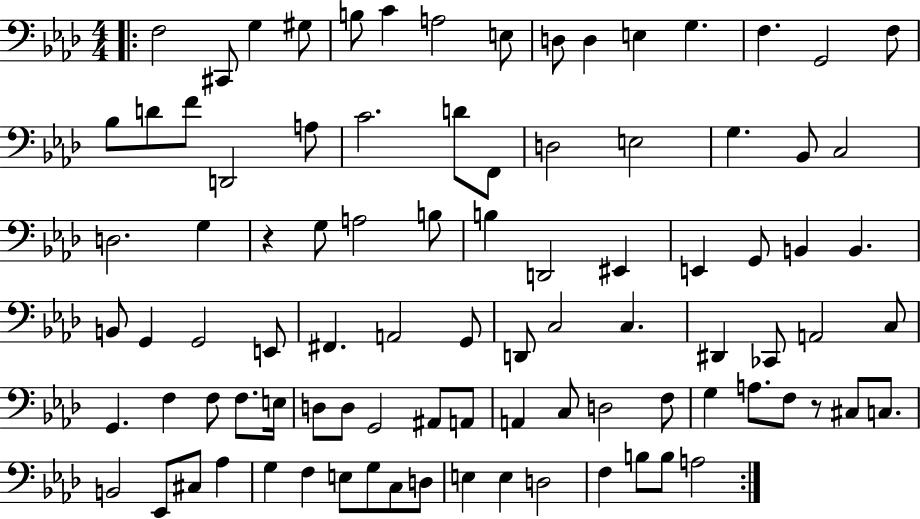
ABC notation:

X:1
T:
M:4/4
L:1/8
K:Ab clef=bass
|: F,4 ^C,, G,2 ^G, | =B, C2 =A,4 =E, | =D, =D,2 =E,2 G,3 | F,3 G,,4 F, |
B, =D F =D,,4 =A, | C6 =D F,, | =D,4 =E,4 | G,3 B,, C,4 |
=D,6 G,2 | z2 G, =A,4 =B, | =B,2 =D,,4 ^E,,2 | =E,,2 G,, =B,,2 =B,,3 |
=B,, G,,2 G,,4 =E,, | ^F,,3 =A,,4 G,, | =D,, C,4 C,3 | ^D,,2 _C,, =A,,4 =C, |
G,,3 F,2 F, F,3/2 =E,/2 | =D, =D, G,,4 ^A,, =A,, | =A,,2 C, =D,4 F, | G,2 =A,3/2 F, z ^C, =C,3/2 |
=B,,4 E,, ^C, A,2 | G,2 F,2 =E, G, C, =D, | =E,2 =E,2 =D,4 | F,2 =B, =B, =A,4 :|